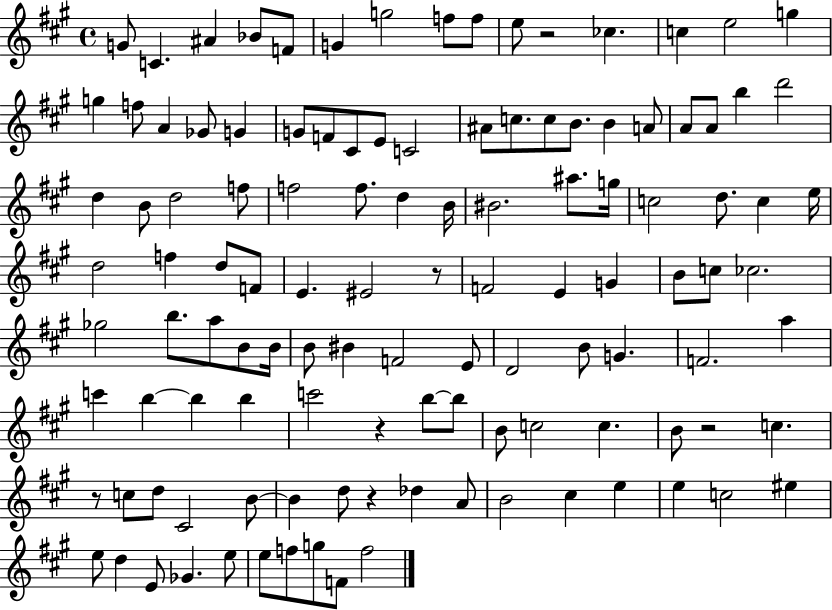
G4/e C4/q. A#4/q Bb4/e F4/e G4/q G5/h F5/e F5/e E5/e R/h Cb5/q. C5/q E5/h G5/q G5/q F5/e A4/q Gb4/e G4/q G4/e F4/e C#4/e E4/e C4/h A#4/e C5/e. C5/e B4/e. B4/q A4/e A4/e A4/e B5/q D6/h D5/q B4/e D5/h F5/e F5/h F5/e. D5/q B4/s B#4/h. A#5/e. G5/s C5/h D5/e. C5/q E5/s D5/h F5/q D5/e F4/e E4/q. E#4/h R/e F4/h E4/q G4/q B4/e C5/e Cb5/h. Gb5/h B5/e. A5/e B4/e B4/s B4/e B#4/q F4/h E4/e D4/h B4/e G4/q. F4/h. A5/q C6/q B5/q B5/q B5/q C6/h R/q B5/e B5/e B4/e C5/h C5/q. B4/e R/h C5/q. R/e C5/e D5/e C#4/h B4/e B4/q D5/e R/q Db5/q A4/e B4/h C#5/q E5/q E5/q C5/h E#5/q E5/e D5/q E4/e Gb4/q. E5/e E5/e F5/e G5/e F4/e F5/h